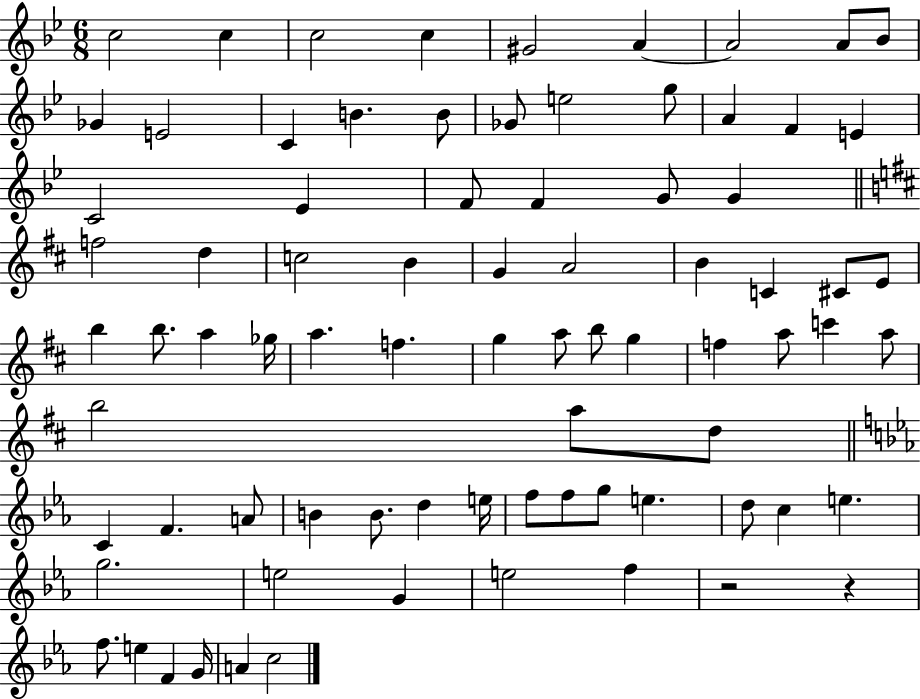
{
  \clef treble
  \numericTimeSignature
  \time 6/8
  \key bes \major
  c''2 c''4 | c''2 c''4 | gis'2 a'4~ | a'2 a'8 bes'8 | \break ges'4 e'2 | c'4 b'4. b'8 | ges'8 e''2 g''8 | a'4 f'4 e'4 | \break c'2 ees'4 | f'8 f'4 g'8 g'4 | \bar "||" \break \key d \major f''2 d''4 | c''2 b'4 | g'4 a'2 | b'4 c'4 cis'8 e'8 | \break b''4 b''8. a''4 ges''16 | a''4. f''4. | g''4 a''8 b''8 g''4 | f''4 a''8 c'''4 a''8 | \break b''2 a''8 d''8 | \bar "||" \break \key ees \major c'4 f'4. a'8 | b'4 b'8. d''4 e''16 | f''8 f''8 g''8 e''4. | d''8 c''4 e''4. | \break g''2. | e''2 g'4 | e''2 f''4 | r2 r4 | \break f''8. e''4 f'4 g'16 | a'4 c''2 | \bar "|."
}